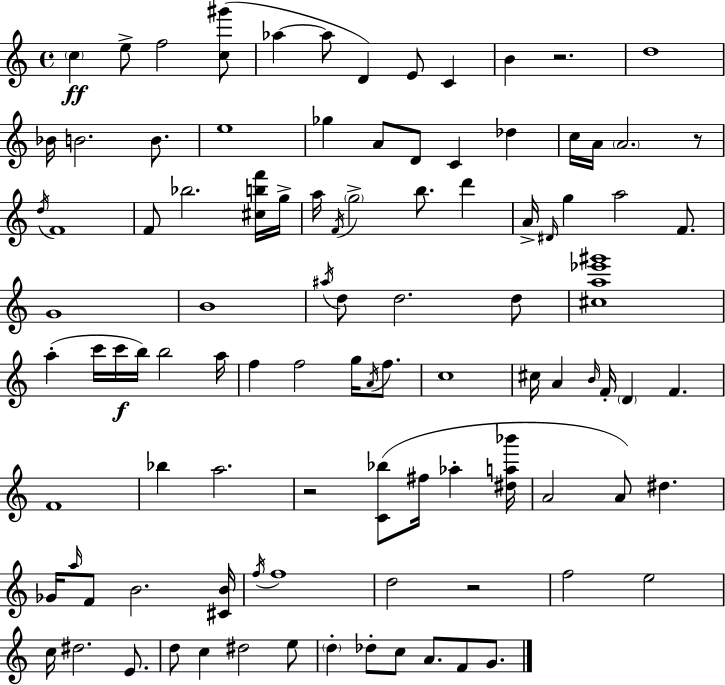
X:1
T:
M:C
L:1/8
K:Am
!ff!c2 !accent!e f4 ([c^g'] | _a2- _a D2) E C2 | B2 z6 | d8 |
_B/2 =B6 =B3/2 | e8 | _g2 A D C2 _d2 | c/2 A/2 A6 z |
{/d/2} F8 | F _b6 [^c=bf']/2 !accent!g/2 | a/2 {/F/2} !accent!g4 b3/2 d'2 | !accent!A/2 {^D/2} g2 a4 F3/2 |
G8 | B8 | {/^a/2} d d6 d | [^ca_e'^g']8 |
(.a2 c'/2 !f!c'/2 b/2) b4 a/2 | f2 f4 g/2 {/A/2} f3/2 | c8 | ^c/2 A2 {B/2} .F/2 D2 F3 |
F8 | _b2 a6 | z4 ([C_b] ^f/2 ._a2 [^d=a_b']/2 | A4 A) ^d3 |
_G/2 {a/2} F B6 [^CB]/2 | {/f/2} f8 | d4 z4 | f4 e4 |
c/2 ^d6 E3/2 | d c2 ^d4 e | .d2 ._d c A3/2 F G3/2 |]